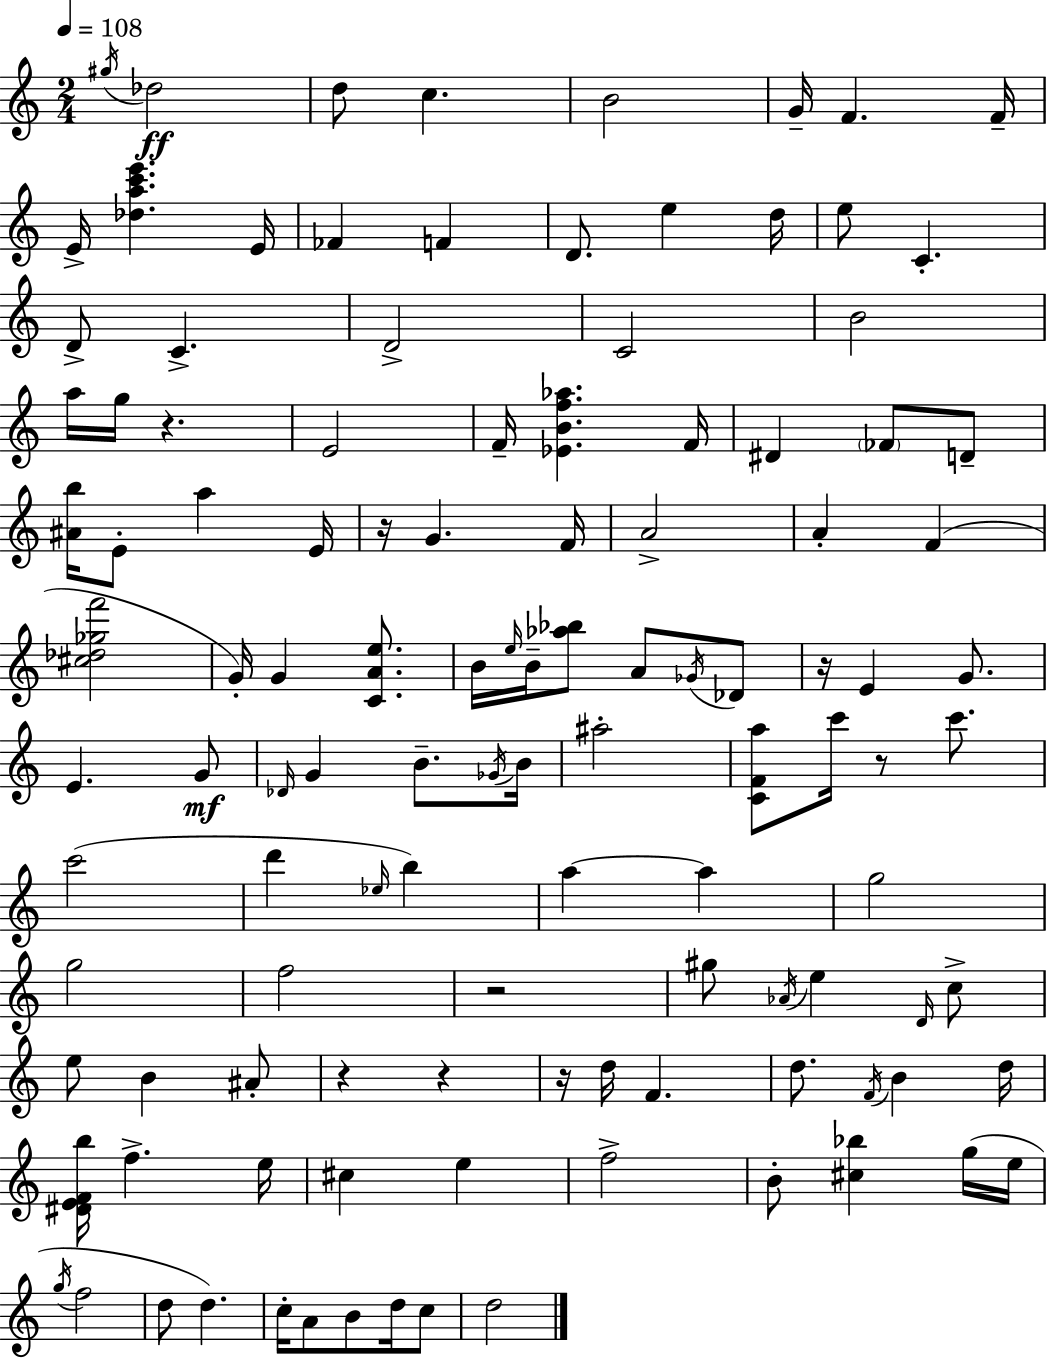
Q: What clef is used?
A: treble